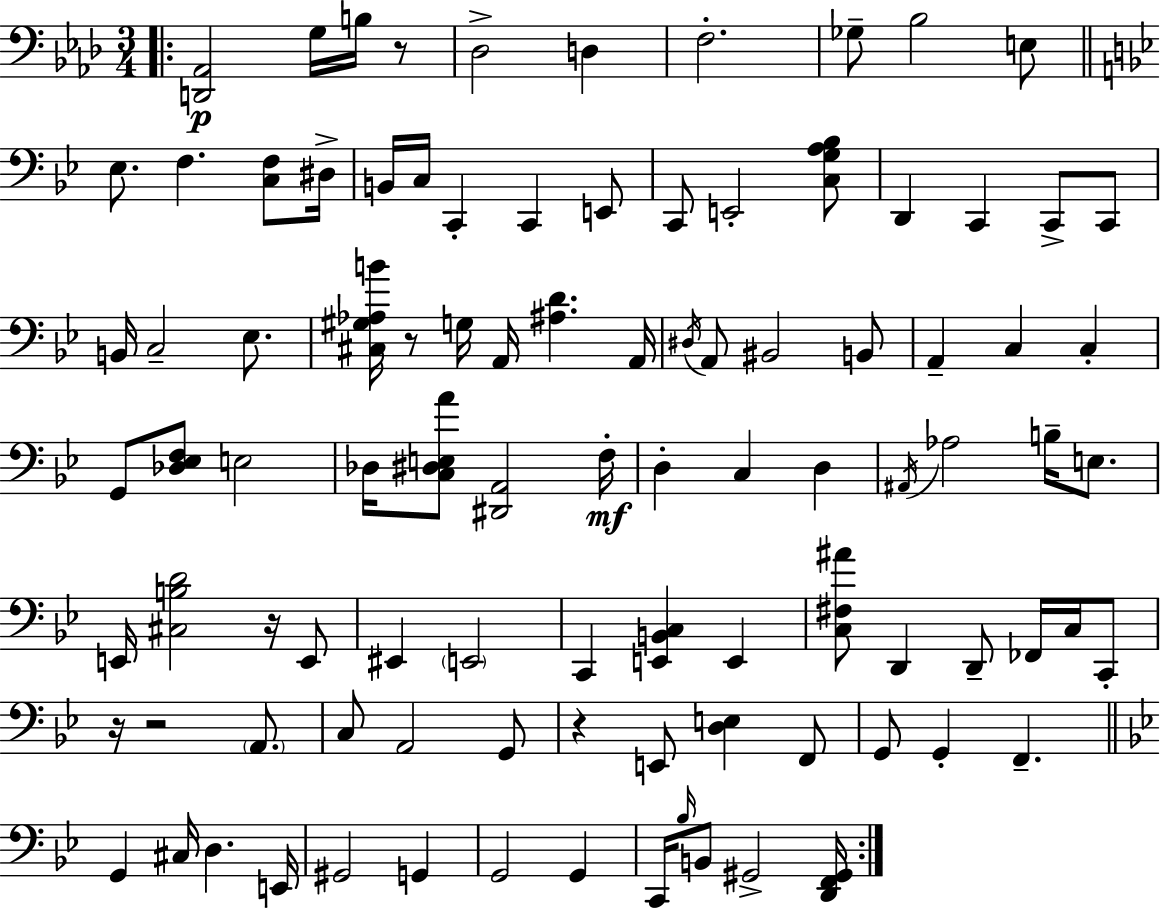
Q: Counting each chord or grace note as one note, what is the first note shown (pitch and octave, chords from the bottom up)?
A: [D2,Ab2]